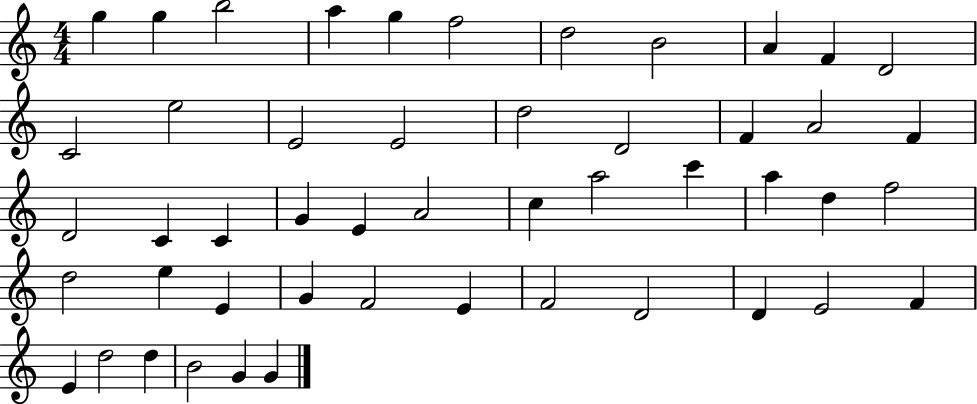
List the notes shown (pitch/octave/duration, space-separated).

G5/q G5/q B5/h A5/q G5/q F5/h D5/h B4/h A4/q F4/q D4/h C4/h E5/h E4/h E4/h D5/h D4/h F4/q A4/h F4/q D4/h C4/q C4/q G4/q E4/q A4/h C5/q A5/h C6/q A5/q D5/q F5/h D5/h E5/q E4/q G4/q F4/h E4/q F4/h D4/h D4/q E4/h F4/q E4/q D5/h D5/q B4/h G4/q G4/q